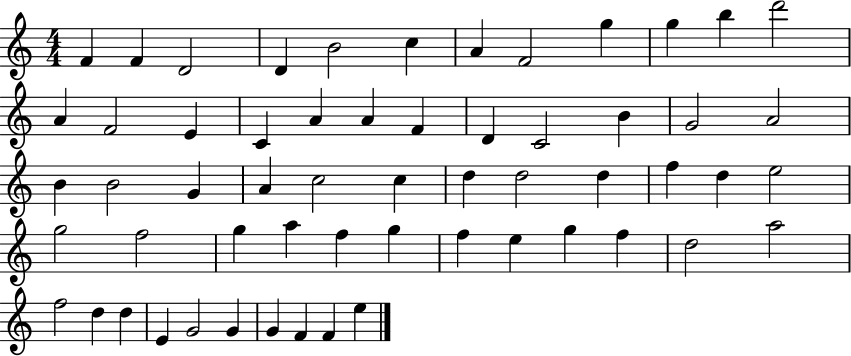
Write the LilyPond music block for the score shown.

{
  \clef treble
  \numericTimeSignature
  \time 4/4
  \key c \major
  f'4 f'4 d'2 | d'4 b'2 c''4 | a'4 f'2 g''4 | g''4 b''4 d'''2 | \break a'4 f'2 e'4 | c'4 a'4 a'4 f'4 | d'4 c'2 b'4 | g'2 a'2 | \break b'4 b'2 g'4 | a'4 c''2 c''4 | d''4 d''2 d''4 | f''4 d''4 e''2 | \break g''2 f''2 | g''4 a''4 f''4 g''4 | f''4 e''4 g''4 f''4 | d''2 a''2 | \break f''2 d''4 d''4 | e'4 g'2 g'4 | g'4 f'4 f'4 e''4 | \bar "|."
}